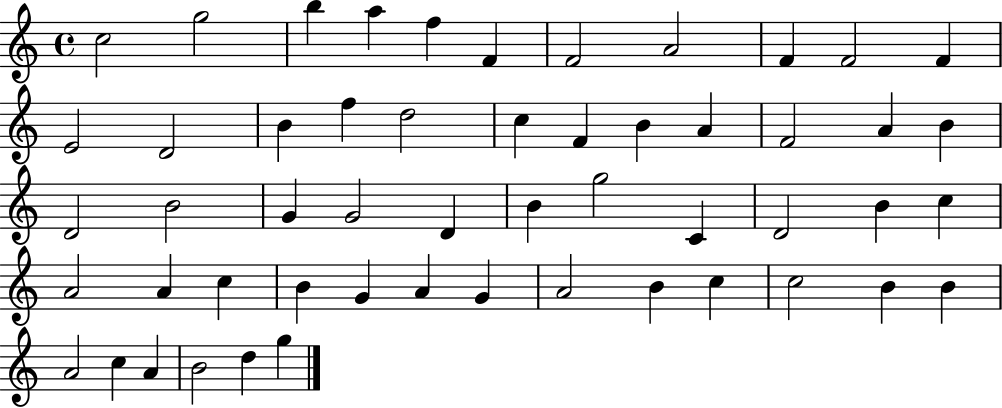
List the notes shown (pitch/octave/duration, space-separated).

C5/h G5/h B5/q A5/q F5/q F4/q F4/h A4/h F4/q F4/h F4/q E4/h D4/h B4/q F5/q D5/h C5/q F4/q B4/q A4/q F4/h A4/q B4/q D4/h B4/h G4/q G4/h D4/q B4/q G5/h C4/q D4/h B4/q C5/q A4/h A4/q C5/q B4/q G4/q A4/q G4/q A4/h B4/q C5/q C5/h B4/q B4/q A4/h C5/q A4/q B4/h D5/q G5/q